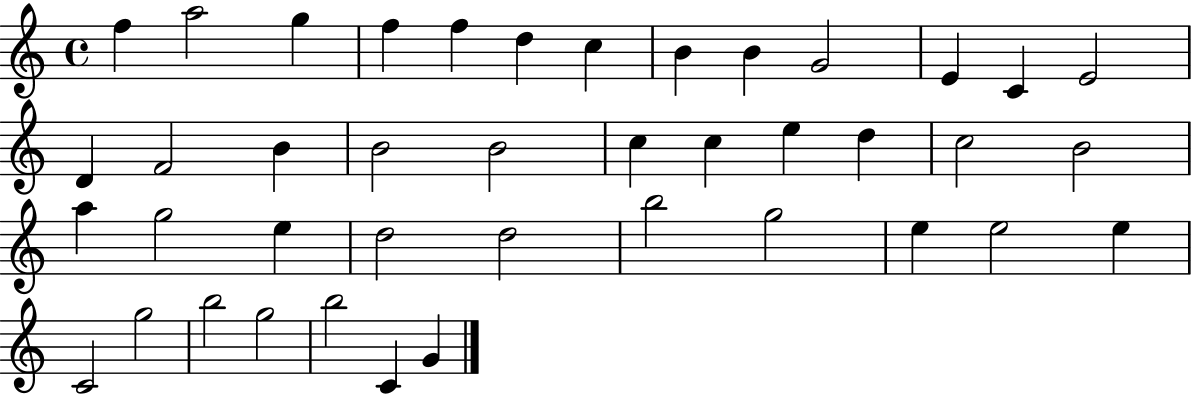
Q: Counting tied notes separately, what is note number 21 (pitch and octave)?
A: E5